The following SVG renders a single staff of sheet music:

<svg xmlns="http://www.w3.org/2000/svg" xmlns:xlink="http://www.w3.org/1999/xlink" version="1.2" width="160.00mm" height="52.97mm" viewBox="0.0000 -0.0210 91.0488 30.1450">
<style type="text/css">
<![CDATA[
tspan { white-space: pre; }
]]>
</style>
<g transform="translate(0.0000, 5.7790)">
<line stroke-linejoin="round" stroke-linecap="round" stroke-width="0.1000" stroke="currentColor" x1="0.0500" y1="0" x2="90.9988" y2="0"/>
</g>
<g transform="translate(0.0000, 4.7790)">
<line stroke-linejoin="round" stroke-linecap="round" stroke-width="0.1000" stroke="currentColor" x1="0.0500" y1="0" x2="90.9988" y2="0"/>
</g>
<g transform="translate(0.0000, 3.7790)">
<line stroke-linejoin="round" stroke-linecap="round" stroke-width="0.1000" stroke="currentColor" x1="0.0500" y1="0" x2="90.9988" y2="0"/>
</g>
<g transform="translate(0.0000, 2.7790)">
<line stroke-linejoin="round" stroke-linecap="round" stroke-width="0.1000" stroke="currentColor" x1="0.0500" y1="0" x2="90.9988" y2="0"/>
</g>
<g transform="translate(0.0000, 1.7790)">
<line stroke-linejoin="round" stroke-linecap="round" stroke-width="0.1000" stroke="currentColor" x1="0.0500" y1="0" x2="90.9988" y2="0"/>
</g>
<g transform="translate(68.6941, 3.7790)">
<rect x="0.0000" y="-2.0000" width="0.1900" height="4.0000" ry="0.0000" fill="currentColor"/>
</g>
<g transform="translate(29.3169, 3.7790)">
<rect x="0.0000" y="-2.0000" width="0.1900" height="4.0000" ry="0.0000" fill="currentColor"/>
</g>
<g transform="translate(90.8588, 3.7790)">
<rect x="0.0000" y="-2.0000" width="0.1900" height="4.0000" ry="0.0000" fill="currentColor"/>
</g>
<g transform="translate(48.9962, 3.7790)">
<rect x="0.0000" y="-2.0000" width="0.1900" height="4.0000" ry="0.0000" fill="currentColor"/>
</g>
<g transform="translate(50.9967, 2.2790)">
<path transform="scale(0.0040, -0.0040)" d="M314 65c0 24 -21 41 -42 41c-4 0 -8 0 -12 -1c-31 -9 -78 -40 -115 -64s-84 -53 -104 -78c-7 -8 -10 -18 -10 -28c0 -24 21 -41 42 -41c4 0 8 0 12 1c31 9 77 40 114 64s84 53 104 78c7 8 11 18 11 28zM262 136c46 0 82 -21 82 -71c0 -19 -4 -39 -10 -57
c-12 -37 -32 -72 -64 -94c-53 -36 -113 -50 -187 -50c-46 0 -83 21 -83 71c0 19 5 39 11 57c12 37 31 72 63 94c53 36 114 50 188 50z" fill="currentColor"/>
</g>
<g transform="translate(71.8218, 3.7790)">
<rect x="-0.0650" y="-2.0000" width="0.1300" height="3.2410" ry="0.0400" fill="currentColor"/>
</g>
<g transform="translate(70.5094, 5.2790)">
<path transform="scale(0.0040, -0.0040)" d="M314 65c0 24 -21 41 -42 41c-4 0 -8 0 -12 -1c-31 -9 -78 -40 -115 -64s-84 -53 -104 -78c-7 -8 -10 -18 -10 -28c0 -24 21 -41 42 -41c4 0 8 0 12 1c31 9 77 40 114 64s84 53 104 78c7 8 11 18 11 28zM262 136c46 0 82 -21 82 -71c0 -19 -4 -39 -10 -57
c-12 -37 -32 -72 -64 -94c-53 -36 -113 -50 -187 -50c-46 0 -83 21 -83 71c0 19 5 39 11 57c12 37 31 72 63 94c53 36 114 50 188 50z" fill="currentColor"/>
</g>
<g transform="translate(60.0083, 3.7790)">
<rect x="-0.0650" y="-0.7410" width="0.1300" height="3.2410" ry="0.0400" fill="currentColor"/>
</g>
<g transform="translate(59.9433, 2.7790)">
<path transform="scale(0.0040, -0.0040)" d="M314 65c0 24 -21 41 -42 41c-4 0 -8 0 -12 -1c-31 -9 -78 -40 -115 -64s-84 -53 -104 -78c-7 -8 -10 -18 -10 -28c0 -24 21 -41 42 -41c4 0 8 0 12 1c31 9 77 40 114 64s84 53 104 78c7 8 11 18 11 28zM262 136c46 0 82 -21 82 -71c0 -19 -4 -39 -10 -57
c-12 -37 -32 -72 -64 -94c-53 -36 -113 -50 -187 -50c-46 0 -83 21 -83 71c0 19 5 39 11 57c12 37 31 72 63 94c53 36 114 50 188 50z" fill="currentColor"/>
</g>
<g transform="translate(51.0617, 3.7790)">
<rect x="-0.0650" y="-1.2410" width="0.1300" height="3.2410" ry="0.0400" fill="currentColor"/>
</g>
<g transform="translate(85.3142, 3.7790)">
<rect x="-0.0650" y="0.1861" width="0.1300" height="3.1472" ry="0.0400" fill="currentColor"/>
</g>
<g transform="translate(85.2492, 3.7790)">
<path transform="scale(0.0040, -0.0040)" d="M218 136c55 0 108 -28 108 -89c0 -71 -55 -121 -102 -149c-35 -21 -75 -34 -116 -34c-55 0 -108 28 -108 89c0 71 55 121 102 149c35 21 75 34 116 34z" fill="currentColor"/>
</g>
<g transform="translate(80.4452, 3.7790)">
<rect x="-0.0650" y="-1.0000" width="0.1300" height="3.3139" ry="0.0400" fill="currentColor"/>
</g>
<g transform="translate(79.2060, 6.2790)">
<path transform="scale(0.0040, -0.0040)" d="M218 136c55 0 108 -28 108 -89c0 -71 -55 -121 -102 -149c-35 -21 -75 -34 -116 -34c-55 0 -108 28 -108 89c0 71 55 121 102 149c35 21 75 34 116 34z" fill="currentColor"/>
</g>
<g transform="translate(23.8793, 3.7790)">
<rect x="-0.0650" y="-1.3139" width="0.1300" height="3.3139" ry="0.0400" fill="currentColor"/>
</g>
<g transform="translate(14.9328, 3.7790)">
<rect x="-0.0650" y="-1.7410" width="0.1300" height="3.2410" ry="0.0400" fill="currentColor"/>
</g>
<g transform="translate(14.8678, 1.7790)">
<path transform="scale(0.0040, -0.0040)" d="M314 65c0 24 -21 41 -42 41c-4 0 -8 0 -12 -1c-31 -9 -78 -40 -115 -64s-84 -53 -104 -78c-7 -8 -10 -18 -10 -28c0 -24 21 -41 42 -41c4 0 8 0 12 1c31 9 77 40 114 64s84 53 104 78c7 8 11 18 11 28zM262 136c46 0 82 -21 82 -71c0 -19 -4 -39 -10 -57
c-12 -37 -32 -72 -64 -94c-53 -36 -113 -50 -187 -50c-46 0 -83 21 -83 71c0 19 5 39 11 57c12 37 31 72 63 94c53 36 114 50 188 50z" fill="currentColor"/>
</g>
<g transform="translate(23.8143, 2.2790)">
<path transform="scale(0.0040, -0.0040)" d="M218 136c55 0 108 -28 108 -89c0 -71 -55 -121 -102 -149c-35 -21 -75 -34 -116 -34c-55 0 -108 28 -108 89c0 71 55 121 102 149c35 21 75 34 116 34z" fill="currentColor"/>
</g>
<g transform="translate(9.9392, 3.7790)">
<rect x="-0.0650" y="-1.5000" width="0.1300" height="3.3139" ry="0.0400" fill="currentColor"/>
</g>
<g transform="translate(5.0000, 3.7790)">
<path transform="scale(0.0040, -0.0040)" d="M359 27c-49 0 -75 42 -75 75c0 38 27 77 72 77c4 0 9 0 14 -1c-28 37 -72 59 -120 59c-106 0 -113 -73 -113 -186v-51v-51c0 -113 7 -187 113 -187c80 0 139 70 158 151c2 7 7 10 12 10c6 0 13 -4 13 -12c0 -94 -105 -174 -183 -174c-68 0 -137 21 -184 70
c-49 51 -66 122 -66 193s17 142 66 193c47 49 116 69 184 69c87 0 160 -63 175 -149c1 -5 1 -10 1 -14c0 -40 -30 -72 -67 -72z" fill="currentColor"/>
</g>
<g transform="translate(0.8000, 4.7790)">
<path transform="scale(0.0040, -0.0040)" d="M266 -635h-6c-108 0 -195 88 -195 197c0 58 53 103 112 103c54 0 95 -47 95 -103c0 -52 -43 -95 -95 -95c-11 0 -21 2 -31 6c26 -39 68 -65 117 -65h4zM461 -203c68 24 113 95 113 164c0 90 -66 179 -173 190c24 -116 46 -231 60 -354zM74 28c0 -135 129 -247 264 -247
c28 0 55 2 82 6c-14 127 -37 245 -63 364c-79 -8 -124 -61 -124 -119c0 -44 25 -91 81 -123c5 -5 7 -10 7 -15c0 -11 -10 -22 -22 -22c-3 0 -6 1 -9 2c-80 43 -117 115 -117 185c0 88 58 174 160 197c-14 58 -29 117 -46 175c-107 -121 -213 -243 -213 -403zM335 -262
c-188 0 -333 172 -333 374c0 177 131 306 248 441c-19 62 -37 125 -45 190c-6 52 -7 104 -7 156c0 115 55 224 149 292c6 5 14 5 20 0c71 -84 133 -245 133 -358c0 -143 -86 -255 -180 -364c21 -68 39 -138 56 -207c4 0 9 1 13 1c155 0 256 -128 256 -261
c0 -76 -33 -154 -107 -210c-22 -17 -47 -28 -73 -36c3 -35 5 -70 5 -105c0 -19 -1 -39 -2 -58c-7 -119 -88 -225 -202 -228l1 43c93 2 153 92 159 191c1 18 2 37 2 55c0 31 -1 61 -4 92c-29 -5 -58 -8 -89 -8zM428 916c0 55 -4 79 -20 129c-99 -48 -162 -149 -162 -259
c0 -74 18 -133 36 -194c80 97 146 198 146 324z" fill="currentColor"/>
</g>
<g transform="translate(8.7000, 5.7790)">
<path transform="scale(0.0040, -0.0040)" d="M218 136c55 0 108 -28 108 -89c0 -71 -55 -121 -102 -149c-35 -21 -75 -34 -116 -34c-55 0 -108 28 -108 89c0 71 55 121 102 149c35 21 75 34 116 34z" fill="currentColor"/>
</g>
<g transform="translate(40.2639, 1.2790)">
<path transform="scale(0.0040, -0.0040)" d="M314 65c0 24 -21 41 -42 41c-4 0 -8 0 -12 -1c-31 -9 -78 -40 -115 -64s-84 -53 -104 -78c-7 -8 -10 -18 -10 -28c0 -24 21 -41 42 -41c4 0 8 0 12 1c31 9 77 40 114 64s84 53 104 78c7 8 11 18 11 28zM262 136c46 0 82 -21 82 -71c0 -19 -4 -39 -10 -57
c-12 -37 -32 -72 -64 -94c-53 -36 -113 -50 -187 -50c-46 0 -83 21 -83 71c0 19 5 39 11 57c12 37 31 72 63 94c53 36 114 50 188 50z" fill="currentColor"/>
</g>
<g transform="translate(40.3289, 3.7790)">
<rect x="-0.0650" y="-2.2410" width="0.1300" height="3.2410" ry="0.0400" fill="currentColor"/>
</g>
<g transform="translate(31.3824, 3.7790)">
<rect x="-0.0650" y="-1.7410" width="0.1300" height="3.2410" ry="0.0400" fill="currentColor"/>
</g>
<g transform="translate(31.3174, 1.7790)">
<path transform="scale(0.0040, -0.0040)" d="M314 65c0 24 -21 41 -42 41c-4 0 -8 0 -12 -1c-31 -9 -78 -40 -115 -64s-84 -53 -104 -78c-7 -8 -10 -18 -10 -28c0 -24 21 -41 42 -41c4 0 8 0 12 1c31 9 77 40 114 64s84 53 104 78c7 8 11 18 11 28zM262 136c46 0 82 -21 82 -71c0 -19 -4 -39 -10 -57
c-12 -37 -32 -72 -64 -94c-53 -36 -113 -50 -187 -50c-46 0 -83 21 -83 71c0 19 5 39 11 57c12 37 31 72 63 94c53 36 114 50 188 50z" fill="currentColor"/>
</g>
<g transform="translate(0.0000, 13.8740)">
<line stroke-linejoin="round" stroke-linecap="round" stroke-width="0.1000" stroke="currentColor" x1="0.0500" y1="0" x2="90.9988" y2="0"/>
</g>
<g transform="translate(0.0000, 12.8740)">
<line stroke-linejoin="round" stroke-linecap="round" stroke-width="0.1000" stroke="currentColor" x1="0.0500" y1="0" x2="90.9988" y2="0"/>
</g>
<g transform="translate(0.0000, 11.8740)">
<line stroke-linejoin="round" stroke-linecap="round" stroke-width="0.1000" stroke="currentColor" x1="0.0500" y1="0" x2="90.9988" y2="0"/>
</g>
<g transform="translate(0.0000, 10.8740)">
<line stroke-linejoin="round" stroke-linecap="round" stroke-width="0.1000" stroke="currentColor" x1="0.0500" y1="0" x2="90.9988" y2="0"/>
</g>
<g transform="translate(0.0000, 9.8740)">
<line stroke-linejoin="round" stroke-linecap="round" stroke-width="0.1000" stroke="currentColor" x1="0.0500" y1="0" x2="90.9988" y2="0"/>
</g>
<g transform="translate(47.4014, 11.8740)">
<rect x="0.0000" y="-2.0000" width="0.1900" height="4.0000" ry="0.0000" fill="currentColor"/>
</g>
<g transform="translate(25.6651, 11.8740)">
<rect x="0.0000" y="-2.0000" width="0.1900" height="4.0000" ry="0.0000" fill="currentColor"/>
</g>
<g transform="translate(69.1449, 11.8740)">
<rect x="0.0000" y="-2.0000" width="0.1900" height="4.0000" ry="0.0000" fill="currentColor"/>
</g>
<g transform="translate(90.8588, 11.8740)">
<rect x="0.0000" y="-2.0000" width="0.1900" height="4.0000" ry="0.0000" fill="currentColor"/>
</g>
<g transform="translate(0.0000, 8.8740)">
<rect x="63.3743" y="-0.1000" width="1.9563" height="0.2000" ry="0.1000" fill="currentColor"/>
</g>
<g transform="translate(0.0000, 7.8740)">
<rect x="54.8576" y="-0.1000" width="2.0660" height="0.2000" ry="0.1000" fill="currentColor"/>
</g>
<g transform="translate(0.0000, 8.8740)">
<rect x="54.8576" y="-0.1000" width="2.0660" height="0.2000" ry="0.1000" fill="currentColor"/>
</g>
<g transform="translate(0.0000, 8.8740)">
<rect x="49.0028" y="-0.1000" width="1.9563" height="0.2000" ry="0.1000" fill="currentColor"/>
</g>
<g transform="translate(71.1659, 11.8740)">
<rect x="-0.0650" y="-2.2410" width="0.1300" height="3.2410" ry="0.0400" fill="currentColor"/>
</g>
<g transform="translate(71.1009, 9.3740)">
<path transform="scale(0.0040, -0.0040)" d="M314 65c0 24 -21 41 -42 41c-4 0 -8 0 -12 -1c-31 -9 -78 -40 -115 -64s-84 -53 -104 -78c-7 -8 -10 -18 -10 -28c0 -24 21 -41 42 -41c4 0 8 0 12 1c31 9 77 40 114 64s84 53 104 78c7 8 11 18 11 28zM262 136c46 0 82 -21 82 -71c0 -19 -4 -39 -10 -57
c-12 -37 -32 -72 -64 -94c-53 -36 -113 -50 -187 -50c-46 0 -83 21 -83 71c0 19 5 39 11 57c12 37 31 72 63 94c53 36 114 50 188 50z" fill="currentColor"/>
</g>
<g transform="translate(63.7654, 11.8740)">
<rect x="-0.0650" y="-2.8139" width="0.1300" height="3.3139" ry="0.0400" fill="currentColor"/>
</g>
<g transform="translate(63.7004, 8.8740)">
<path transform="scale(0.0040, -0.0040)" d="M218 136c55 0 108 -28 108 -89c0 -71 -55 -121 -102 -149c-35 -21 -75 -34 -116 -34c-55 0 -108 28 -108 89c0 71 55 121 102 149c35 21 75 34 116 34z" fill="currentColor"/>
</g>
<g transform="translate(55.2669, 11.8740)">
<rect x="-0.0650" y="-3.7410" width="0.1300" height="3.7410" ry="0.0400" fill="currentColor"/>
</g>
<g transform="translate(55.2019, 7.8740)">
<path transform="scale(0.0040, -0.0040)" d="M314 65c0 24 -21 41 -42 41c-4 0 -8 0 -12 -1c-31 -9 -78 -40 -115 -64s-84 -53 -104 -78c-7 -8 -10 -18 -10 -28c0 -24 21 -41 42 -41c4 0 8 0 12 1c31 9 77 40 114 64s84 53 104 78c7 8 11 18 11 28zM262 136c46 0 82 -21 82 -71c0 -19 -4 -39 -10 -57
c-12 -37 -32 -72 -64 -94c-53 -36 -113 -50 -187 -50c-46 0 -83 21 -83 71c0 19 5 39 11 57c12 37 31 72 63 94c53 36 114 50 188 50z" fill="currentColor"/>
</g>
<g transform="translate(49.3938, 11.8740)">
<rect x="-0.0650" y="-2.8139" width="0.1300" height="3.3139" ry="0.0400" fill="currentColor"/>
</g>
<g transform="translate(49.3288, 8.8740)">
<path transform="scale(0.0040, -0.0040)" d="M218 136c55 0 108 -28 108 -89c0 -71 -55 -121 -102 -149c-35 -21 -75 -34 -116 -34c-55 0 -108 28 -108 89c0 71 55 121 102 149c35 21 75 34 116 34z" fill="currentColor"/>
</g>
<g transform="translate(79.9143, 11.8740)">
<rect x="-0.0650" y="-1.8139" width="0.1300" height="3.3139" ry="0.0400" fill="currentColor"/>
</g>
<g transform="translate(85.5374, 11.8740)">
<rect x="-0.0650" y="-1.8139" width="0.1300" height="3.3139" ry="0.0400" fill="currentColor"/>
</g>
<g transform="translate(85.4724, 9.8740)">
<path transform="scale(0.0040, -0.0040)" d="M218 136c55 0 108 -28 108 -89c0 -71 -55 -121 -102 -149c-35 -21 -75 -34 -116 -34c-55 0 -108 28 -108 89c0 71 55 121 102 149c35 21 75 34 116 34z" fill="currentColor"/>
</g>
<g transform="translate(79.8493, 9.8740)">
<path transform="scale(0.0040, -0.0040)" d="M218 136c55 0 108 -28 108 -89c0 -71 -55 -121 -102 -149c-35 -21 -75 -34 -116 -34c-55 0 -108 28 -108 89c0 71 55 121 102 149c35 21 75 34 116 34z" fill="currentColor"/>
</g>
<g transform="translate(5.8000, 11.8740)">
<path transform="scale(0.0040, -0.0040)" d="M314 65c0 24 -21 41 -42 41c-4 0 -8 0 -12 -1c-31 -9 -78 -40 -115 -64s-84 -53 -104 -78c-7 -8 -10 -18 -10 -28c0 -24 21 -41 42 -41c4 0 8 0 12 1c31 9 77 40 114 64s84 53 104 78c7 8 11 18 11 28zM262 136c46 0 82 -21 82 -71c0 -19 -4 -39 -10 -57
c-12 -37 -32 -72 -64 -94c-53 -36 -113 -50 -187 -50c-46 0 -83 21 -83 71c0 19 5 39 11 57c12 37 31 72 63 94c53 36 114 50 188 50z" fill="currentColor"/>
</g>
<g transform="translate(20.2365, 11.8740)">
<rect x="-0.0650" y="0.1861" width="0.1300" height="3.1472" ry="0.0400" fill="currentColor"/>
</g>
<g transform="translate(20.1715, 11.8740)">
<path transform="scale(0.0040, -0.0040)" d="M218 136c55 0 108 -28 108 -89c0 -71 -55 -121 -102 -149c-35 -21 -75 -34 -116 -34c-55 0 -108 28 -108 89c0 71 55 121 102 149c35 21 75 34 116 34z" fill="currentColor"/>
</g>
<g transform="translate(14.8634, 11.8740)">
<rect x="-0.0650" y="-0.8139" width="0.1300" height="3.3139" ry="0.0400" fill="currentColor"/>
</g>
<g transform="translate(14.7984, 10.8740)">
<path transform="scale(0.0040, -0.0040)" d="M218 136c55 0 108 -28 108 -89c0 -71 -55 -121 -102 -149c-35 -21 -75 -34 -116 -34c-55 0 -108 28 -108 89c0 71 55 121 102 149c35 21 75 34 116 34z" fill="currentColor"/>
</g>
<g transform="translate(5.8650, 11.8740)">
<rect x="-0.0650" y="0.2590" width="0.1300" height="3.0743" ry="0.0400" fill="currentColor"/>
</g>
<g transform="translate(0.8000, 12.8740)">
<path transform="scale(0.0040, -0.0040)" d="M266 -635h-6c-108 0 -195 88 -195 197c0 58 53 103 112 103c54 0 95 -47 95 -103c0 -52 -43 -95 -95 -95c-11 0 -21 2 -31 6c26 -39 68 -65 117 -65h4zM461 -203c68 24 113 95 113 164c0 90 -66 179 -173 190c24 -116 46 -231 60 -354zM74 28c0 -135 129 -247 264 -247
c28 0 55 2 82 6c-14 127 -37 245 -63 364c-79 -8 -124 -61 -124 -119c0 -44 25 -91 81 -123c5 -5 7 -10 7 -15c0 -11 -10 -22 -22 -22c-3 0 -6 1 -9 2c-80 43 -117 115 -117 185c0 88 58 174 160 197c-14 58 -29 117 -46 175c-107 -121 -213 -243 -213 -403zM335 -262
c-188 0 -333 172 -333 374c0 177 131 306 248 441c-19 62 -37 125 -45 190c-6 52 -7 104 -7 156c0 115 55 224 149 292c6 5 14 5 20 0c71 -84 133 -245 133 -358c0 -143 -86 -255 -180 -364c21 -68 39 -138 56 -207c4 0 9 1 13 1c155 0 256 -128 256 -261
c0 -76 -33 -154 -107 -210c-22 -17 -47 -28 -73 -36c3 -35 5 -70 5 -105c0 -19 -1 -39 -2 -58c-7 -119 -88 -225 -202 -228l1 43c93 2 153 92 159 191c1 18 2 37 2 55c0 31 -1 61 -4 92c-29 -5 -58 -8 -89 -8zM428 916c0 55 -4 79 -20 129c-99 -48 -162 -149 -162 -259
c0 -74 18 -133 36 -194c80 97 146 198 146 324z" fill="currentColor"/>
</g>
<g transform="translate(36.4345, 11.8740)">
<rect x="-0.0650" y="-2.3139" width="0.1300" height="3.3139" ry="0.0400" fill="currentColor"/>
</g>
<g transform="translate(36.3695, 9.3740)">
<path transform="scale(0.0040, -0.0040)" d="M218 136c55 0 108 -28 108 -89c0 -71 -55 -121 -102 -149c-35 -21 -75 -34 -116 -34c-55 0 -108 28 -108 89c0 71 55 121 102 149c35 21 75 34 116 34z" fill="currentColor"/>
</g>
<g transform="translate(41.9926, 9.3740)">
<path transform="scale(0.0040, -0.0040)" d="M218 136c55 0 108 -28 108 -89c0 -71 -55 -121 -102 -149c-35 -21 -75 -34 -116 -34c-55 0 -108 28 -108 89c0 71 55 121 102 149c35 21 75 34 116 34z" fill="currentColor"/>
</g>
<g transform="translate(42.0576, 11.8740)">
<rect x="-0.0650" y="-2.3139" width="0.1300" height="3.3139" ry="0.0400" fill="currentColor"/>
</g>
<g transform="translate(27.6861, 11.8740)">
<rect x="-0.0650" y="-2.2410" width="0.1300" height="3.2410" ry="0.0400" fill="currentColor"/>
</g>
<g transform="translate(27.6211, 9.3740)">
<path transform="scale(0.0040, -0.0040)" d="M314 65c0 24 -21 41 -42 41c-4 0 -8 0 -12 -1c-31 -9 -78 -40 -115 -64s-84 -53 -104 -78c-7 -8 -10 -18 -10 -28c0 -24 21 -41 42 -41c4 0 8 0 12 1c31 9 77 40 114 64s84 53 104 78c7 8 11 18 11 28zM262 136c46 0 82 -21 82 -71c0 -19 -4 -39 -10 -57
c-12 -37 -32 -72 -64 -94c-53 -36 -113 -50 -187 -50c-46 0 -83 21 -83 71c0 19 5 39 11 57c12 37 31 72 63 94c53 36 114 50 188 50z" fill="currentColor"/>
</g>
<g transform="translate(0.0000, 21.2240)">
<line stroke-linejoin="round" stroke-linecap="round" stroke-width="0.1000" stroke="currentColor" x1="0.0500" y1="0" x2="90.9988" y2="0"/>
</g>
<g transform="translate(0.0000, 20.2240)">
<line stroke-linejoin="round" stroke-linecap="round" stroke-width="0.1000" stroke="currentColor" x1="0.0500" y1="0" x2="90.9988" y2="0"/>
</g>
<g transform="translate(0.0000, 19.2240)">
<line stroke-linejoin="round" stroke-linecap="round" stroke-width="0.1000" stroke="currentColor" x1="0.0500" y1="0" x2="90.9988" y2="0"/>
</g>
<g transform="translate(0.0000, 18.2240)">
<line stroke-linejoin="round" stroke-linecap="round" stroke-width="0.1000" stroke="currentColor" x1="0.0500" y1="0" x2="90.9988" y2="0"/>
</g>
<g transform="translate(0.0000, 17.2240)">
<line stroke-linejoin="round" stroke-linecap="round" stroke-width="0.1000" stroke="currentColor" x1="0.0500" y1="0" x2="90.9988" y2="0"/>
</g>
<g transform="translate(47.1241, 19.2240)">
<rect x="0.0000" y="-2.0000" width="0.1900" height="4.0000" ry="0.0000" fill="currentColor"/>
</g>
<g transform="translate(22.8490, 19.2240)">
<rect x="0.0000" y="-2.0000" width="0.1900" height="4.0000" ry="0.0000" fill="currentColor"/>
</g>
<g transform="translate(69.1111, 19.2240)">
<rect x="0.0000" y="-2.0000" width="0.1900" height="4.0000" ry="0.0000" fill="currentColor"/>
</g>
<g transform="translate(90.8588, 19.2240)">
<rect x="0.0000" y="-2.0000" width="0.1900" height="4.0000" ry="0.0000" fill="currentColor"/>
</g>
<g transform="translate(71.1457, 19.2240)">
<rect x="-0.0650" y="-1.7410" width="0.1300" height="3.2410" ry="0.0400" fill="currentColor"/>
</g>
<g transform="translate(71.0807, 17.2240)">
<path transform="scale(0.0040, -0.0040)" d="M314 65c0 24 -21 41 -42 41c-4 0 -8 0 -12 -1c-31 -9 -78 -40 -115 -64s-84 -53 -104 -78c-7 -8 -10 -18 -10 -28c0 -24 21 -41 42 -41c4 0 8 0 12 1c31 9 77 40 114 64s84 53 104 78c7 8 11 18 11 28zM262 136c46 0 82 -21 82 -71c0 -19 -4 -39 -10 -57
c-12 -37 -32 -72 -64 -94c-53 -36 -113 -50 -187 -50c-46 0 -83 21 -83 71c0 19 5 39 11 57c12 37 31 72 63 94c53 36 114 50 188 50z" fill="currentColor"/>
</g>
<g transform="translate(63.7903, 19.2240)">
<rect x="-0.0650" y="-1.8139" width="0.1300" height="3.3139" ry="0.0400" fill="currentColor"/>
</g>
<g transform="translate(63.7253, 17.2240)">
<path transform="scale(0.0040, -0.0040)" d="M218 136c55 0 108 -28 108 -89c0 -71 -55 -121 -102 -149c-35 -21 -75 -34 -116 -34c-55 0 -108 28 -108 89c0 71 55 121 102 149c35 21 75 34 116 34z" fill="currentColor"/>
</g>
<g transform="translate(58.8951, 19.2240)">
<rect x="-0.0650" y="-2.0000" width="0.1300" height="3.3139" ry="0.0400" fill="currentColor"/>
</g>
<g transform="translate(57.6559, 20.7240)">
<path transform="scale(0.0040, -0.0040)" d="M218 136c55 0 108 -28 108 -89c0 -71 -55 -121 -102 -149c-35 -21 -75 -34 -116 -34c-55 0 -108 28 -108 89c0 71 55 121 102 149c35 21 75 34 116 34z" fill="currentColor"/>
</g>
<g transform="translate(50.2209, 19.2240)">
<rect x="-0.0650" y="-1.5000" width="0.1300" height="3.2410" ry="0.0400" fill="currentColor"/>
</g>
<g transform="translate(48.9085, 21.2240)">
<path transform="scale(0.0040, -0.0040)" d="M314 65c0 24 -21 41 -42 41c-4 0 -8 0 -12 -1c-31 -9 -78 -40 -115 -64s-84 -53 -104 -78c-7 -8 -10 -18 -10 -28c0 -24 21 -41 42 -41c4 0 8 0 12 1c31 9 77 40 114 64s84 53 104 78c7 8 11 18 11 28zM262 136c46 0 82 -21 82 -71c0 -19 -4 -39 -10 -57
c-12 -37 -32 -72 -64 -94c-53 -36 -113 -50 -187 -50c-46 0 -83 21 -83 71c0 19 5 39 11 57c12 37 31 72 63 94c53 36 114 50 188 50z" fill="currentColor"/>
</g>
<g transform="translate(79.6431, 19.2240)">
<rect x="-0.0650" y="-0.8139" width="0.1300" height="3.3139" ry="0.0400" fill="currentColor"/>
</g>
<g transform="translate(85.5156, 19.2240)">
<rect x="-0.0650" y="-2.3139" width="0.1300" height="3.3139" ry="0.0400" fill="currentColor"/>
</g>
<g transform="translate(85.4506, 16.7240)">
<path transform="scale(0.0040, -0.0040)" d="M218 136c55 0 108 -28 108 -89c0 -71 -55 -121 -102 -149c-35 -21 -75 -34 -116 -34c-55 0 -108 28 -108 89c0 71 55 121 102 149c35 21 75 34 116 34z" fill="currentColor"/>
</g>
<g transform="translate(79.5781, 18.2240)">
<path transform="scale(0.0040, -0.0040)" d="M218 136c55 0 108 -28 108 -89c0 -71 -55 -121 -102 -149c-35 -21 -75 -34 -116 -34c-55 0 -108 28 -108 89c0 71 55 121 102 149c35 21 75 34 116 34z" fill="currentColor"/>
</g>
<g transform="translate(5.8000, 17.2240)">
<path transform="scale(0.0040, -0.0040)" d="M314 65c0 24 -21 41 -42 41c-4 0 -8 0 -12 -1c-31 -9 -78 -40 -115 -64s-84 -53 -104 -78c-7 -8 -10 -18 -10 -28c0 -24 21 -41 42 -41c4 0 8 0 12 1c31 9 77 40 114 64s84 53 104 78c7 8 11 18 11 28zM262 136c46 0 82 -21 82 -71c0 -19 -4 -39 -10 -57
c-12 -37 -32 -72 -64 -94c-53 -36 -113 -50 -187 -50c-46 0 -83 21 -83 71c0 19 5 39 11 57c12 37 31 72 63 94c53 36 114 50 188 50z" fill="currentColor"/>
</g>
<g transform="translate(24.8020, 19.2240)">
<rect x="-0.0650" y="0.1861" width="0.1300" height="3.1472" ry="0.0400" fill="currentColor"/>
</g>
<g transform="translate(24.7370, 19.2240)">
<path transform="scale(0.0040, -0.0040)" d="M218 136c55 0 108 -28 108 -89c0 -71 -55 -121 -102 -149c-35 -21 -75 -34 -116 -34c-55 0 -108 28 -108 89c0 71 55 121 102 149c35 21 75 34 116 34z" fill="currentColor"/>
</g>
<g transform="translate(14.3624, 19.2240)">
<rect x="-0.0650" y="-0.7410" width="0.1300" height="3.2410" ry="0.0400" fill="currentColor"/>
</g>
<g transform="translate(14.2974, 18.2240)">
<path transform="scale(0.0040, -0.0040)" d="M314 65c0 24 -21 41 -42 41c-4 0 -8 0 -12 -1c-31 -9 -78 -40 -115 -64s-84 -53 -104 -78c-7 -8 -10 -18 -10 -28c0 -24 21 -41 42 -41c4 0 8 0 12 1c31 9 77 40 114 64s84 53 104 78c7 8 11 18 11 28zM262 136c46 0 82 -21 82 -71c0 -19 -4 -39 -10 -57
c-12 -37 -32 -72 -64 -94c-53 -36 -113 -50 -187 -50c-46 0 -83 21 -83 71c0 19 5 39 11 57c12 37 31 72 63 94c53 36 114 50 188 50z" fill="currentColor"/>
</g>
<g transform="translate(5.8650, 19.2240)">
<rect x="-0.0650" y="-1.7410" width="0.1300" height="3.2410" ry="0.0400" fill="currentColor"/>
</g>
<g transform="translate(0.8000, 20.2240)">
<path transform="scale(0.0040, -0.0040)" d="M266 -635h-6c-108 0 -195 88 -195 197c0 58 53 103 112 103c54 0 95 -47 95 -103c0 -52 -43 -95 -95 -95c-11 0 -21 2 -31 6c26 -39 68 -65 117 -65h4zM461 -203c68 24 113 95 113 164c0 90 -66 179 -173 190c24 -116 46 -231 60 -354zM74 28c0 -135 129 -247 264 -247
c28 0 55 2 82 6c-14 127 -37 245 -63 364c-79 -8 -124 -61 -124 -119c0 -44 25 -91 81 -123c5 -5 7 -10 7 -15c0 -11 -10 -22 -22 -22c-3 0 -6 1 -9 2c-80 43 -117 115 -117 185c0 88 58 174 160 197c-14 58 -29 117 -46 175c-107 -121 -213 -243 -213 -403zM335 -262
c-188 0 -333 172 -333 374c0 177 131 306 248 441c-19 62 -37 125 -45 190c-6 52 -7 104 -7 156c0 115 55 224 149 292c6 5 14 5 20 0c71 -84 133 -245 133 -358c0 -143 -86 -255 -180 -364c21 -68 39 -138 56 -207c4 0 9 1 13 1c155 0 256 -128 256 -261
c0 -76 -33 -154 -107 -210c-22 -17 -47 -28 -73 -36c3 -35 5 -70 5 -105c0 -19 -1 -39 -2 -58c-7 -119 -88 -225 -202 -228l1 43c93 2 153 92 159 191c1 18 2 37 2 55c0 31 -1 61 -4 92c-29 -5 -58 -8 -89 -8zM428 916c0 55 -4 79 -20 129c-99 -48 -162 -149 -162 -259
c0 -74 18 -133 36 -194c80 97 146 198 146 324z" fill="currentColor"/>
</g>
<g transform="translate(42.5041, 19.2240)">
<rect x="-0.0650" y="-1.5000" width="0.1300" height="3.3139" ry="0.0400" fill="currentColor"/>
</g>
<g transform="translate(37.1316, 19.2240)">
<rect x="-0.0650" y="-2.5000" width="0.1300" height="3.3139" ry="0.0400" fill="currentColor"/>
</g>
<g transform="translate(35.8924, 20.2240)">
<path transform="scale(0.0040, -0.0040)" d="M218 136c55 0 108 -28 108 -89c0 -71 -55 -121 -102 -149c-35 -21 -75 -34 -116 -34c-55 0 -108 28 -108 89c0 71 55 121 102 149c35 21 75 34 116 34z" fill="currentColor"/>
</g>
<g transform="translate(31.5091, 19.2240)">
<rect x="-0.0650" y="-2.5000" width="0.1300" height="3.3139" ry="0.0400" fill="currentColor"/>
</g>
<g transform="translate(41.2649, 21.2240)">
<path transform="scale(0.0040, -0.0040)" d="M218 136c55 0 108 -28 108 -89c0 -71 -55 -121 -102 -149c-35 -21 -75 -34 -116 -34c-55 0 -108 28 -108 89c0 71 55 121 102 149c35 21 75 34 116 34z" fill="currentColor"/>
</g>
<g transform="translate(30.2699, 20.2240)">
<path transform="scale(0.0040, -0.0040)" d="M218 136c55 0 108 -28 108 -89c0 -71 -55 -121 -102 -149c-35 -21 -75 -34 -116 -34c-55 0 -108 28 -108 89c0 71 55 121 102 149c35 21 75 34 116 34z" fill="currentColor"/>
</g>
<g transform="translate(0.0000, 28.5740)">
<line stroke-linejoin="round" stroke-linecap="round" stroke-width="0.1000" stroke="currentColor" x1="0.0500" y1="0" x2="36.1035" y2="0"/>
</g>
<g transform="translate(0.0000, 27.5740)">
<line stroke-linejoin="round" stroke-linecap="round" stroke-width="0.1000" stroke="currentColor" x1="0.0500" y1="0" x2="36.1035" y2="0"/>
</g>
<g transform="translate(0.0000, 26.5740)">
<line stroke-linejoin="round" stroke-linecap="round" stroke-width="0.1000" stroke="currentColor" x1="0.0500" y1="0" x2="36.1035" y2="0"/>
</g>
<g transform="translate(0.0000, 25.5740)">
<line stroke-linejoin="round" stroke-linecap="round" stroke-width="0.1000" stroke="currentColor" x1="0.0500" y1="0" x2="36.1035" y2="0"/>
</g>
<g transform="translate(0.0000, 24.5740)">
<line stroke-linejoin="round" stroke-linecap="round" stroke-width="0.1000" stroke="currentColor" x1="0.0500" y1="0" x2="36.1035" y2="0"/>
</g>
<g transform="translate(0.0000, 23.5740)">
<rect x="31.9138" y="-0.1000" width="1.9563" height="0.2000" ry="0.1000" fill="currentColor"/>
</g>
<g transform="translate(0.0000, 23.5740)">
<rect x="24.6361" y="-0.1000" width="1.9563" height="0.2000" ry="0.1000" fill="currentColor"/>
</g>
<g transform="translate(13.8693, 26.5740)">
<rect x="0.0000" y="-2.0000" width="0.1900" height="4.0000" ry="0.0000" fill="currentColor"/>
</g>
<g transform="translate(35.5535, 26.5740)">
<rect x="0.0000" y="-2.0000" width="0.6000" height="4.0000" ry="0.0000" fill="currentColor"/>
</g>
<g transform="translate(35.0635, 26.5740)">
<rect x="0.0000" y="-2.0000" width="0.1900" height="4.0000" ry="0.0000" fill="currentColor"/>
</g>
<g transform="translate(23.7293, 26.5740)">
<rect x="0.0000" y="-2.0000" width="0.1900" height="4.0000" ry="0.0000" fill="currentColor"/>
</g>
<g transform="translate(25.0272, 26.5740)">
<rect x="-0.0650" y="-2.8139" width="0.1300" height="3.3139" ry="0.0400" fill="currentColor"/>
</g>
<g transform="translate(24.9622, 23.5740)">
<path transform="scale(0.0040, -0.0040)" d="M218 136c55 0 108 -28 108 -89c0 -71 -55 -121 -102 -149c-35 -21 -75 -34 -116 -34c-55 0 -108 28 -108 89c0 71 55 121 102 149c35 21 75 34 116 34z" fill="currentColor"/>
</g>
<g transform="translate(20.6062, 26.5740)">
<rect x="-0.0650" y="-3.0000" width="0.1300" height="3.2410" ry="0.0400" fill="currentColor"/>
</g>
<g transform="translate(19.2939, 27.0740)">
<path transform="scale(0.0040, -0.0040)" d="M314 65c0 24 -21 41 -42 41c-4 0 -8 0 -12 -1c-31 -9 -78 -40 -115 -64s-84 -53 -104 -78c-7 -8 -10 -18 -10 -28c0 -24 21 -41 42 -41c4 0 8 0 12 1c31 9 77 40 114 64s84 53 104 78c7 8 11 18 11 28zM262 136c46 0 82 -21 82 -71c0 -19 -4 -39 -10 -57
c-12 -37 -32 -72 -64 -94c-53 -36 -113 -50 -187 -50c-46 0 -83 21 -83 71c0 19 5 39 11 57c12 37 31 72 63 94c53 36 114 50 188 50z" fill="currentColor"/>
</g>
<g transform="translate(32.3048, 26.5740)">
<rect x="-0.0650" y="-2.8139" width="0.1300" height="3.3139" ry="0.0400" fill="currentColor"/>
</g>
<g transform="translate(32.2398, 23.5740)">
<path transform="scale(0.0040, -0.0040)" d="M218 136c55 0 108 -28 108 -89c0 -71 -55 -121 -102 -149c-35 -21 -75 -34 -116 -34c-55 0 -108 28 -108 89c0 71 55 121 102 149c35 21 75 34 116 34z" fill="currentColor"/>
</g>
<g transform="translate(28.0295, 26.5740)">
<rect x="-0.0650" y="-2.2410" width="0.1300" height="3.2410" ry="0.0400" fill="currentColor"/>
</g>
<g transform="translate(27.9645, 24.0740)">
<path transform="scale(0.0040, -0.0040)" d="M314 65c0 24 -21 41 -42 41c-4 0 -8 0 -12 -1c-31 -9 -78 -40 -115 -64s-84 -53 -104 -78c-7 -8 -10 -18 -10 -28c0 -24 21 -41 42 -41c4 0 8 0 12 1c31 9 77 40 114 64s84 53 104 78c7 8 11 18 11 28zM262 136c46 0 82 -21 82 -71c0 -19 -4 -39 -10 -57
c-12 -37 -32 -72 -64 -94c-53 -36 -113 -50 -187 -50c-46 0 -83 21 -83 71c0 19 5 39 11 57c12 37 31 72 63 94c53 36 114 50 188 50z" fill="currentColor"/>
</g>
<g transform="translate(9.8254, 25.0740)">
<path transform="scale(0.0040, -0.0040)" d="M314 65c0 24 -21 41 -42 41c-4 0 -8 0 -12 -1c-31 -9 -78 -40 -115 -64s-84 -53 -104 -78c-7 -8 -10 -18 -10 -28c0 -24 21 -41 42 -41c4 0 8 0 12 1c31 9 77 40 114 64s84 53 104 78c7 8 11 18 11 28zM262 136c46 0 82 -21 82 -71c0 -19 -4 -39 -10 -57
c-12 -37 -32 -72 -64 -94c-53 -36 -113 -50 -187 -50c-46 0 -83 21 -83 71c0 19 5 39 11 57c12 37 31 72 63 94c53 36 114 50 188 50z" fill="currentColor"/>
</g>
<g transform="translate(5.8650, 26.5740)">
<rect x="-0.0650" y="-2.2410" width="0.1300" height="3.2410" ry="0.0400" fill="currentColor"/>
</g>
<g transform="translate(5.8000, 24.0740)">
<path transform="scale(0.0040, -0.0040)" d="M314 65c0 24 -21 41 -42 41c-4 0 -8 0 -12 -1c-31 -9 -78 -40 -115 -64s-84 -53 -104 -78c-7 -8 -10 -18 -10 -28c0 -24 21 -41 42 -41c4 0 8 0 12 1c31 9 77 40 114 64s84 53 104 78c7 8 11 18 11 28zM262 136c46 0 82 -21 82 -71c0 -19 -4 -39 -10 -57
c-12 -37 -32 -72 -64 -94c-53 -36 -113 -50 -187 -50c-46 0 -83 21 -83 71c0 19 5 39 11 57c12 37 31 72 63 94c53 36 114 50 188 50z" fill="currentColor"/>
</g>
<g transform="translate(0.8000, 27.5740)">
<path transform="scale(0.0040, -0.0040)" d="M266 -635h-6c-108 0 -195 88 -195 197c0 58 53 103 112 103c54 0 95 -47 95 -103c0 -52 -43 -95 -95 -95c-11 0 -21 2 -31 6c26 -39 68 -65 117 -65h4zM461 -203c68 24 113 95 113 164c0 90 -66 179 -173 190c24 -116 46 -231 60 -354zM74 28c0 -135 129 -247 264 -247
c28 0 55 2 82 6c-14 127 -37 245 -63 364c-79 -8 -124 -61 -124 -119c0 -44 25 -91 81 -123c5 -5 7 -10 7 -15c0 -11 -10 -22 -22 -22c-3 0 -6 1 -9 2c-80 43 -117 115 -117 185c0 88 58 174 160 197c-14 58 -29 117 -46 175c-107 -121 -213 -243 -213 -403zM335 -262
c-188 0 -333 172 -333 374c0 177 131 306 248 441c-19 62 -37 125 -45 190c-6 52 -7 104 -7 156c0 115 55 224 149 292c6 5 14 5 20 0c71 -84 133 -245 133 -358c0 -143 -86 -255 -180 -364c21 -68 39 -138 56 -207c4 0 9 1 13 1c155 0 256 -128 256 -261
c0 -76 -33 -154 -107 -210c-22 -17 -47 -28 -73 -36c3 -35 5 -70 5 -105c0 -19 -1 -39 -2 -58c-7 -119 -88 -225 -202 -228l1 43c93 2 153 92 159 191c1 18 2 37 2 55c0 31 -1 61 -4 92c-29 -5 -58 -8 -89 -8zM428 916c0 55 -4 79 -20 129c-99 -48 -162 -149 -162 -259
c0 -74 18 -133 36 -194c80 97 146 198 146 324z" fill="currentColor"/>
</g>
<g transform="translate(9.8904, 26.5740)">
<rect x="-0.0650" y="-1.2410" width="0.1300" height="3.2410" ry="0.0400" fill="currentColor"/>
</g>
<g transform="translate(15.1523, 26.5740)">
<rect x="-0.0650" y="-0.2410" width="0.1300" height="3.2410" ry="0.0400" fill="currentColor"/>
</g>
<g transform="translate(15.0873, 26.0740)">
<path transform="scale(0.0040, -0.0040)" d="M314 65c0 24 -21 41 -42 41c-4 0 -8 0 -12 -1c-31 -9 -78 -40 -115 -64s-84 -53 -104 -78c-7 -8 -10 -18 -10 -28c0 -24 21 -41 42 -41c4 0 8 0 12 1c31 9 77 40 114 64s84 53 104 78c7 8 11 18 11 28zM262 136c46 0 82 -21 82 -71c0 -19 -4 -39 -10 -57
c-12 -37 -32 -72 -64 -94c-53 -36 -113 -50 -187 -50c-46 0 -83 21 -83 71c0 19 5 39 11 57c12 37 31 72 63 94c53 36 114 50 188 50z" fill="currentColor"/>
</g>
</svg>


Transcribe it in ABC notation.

X:1
T:
M:C
L:1/8
K:C
E2 f4 e2 | f4 g4 | e4 d4 | F4 D2 B2 |
B4 d2 B2 | g4 g2 g2 | a2 c'4 a2 | g4 f2 f2 |
f4 d4 | B2 G2 G2 E2 | E4 F2 f2 | f4 d2 g2 |
g4 e4 | c4 A4 | a2 g4 a2 |]